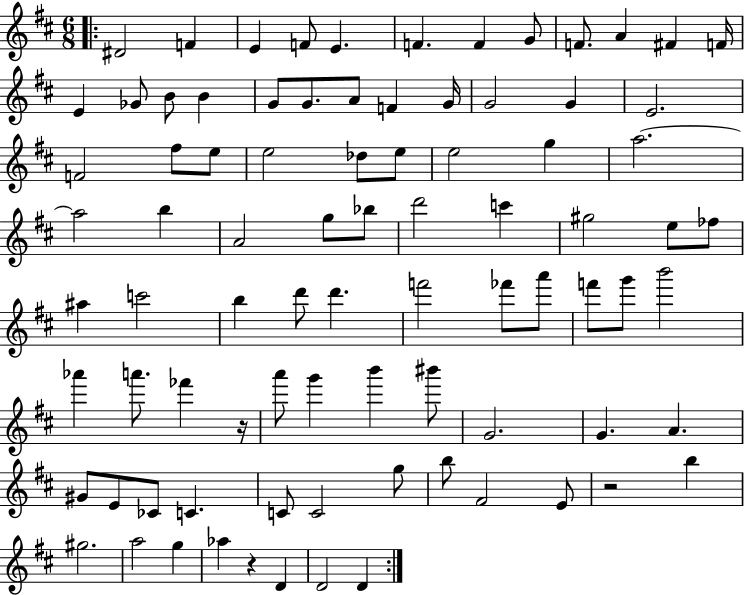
{
  \clef treble
  \numericTimeSignature
  \time 6/8
  \key d \major
  \repeat volta 2 { \bar ".|:" dis'2 f'4 | e'4 f'8 e'4. | f'4. f'4 g'8 | f'8. a'4 fis'4 f'16 | \break e'4 ges'8 b'8 b'4 | g'8 g'8. a'8 f'4 g'16 | g'2 g'4 | e'2. | \break f'2 fis''8 e''8 | e''2 des''8 e''8 | e''2 g''4 | a''2.~ | \break a''2 b''4 | a'2 g''8 bes''8 | d'''2 c'''4 | gis''2 e''8 fes''8 | \break ais''4 c'''2 | b''4 d'''8 d'''4. | f'''2 fes'''8 a'''8 | f'''8 g'''8 b'''2 | \break aes'''4 a'''8. fes'''4 r16 | a'''8 g'''4 b'''4 bis'''8 | g'2. | g'4. a'4. | \break gis'8 e'8 ces'8 c'4. | c'8 c'2 g''8 | b''8 fis'2 e'8 | r2 b''4 | \break gis''2. | a''2 g''4 | aes''4 r4 d'4 | d'2 d'4 | \break }
}